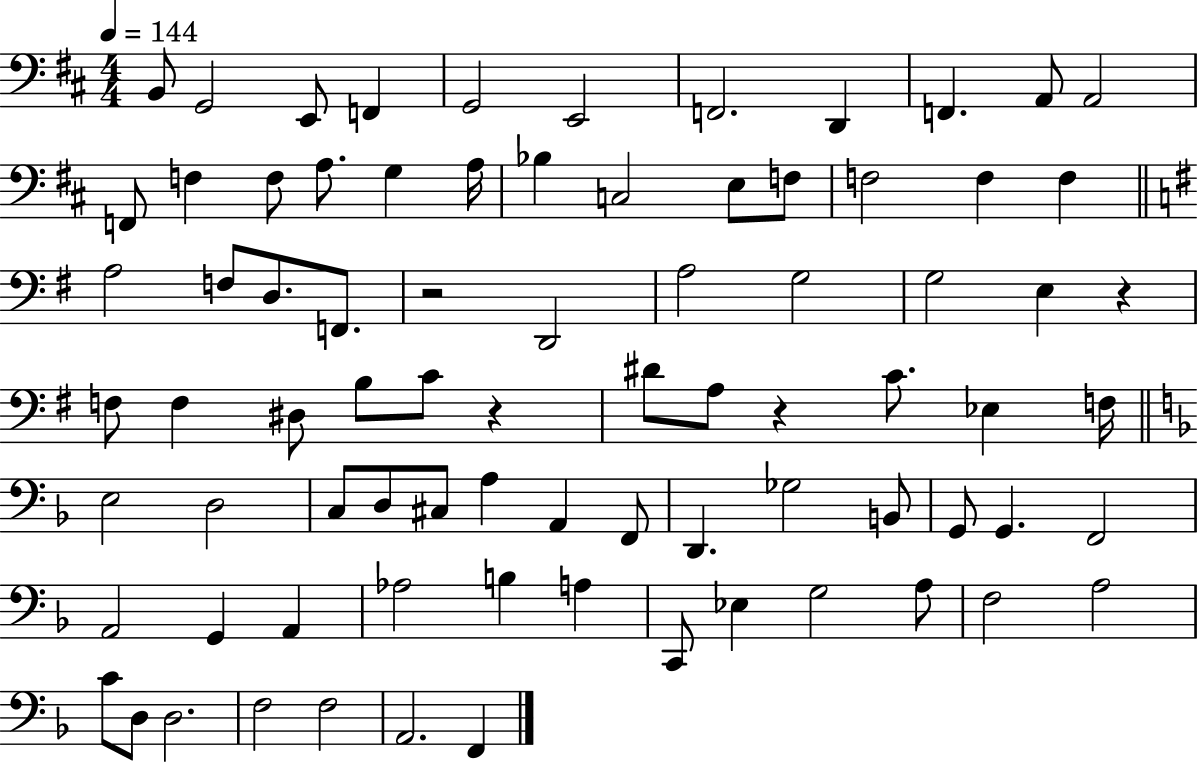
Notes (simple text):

B2/e G2/h E2/e F2/q G2/h E2/h F2/h. D2/q F2/q. A2/e A2/h F2/e F3/q F3/e A3/e. G3/q A3/s Bb3/q C3/h E3/e F3/e F3/h F3/q F3/q A3/h F3/e D3/e. F2/e. R/h D2/h A3/h G3/h G3/h E3/q R/q F3/e F3/q D#3/e B3/e C4/e R/q D#4/e A3/e R/q C4/e. Eb3/q F3/s E3/h D3/h C3/e D3/e C#3/e A3/q A2/q F2/e D2/q. Gb3/h B2/e G2/e G2/q. F2/h A2/h G2/q A2/q Ab3/h B3/q A3/q C2/e Eb3/q G3/h A3/e F3/h A3/h C4/e D3/e D3/h. F3/h F3/h A2/h. F2/q